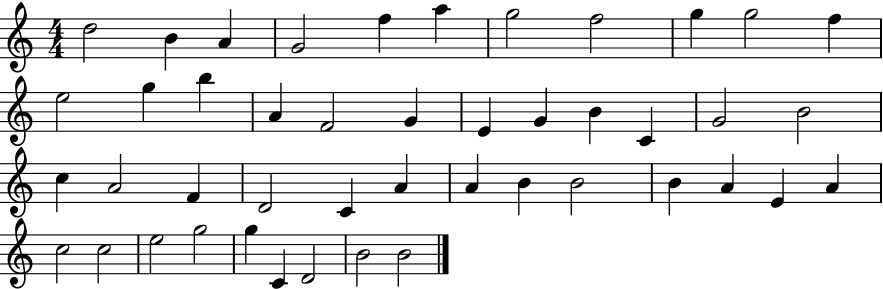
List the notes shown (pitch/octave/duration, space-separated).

D5/h B4/q A4/q G4/h F5/q A5/q G5/h F5/h G5/q G5/h F5/q E5/h G5/q B5/q A4/q F4/h G4/q E4/q G4/q B4/q C4/q G4/h B4/h C5/q A4/h F4/q D4/h C4/q A4/q A4/q B4/q B4/h B4/q A4/q E4/q A4/q C5/h C5/h E5/h G5/h G5/q C4/q D4/h B4/h B4/h